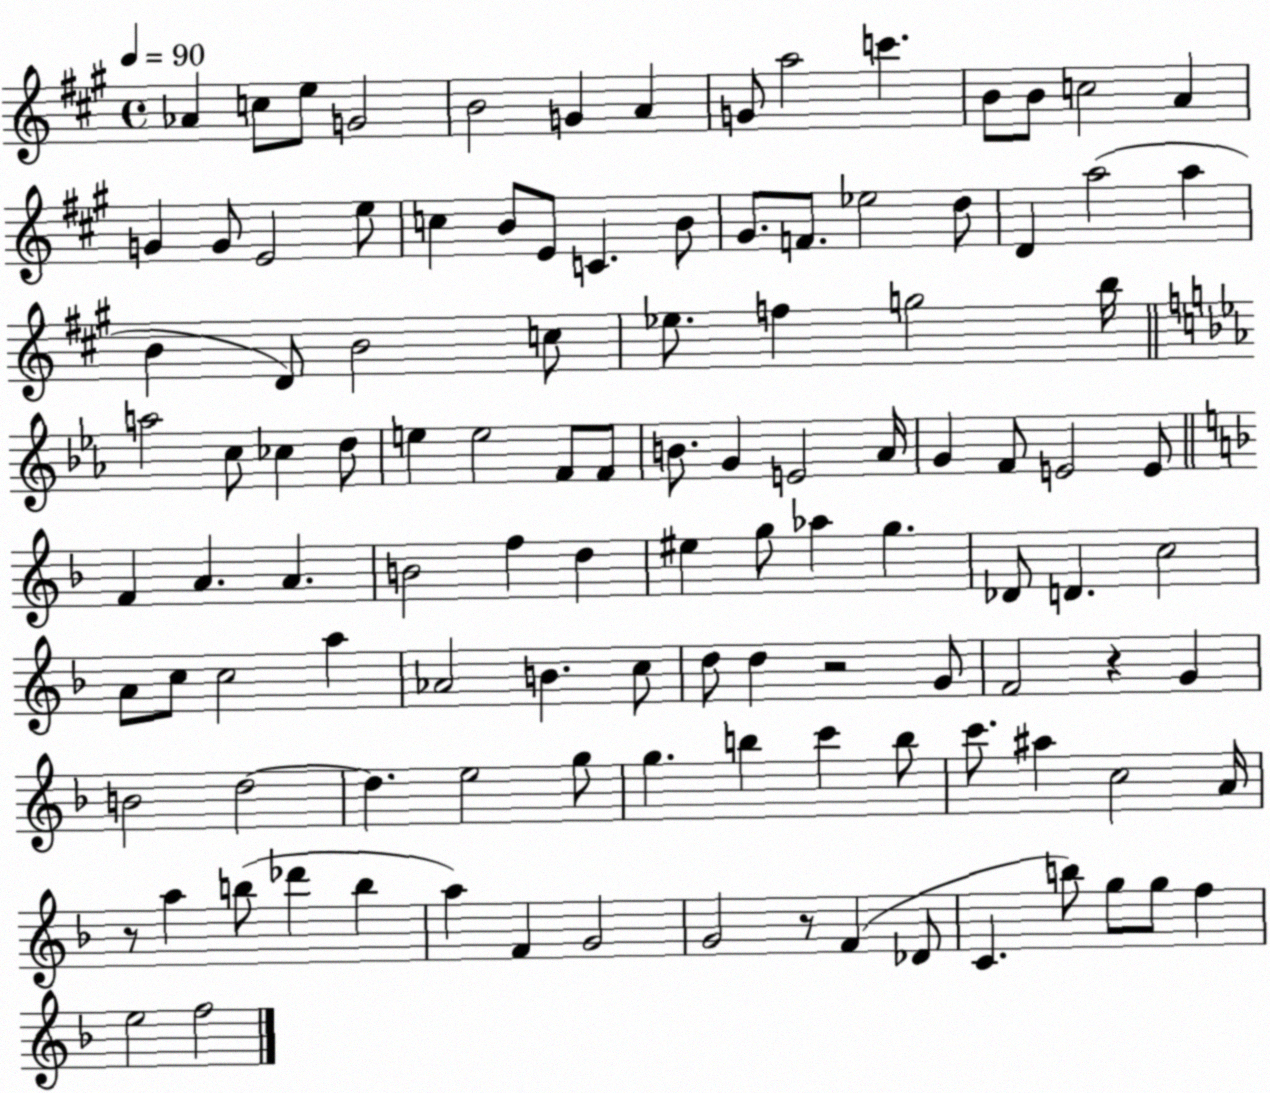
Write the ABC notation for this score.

X:1
T:
M:C
L:1/8
Q:1/4=90
K:A
_A2 =c e =G4 | B4 =G2 A2 | =G a4 =c'3 | B B =c4 A2 |
=G2 =G E4 e | =c2 B E =C3 B | G3/2 =F3/2 _e4 d | D2 (a4 a2 |
B2 D) B4 =c | _e3/2 =f2 =g4 b/2 ||
K:Eb
=a4 c _c2 d | =e2 =e4 F F | =B3/2 G2 =E4 A/2 | G2 F =E4 =E ||
K:F
F2 A3 A3 | =B4 f2 d2 | ^e2 g _a2 g3 | _D =D3 c4 |
A c c4 a2 | _A4 =B3 c | d d2 z4 G | F4 z2 G2 |
=B4 d4- | d3 e4 g | g3 =b2 c'2 =b | c'3/2 ^a2 c4 =A/2 |
z a2 (=b _d'2 =b2 | a2) F2 G4 | G4 z (F2 _D | C3 =b) g g f2 |
e4 f4 |]